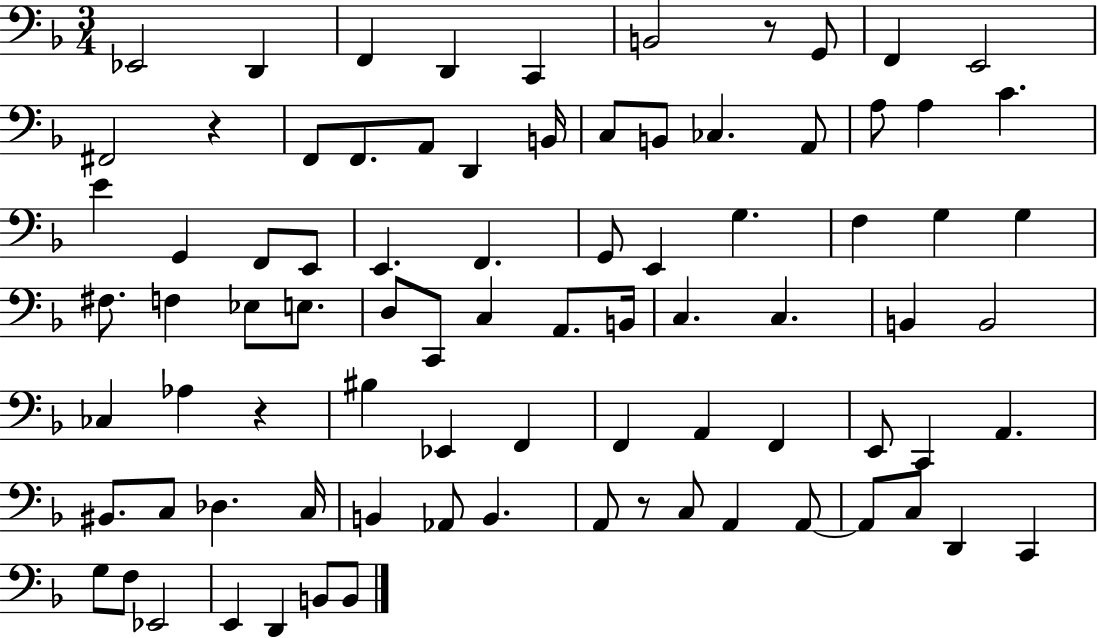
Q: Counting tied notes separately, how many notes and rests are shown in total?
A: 84